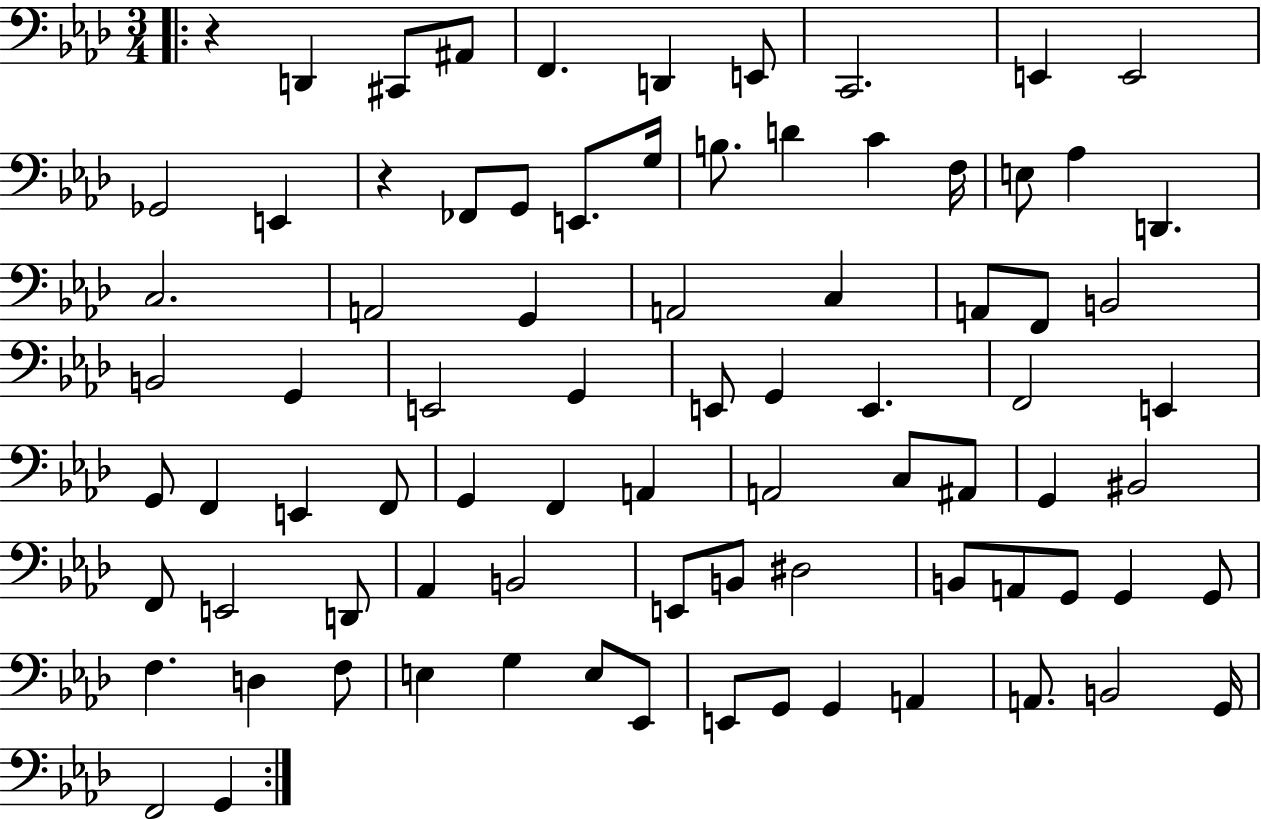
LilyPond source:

{
  \clef bass
  \numericTimeSignature
  \time 3/4
  \key aes \major
  \repeat volta 2 { \bar ".|:" r4 d,4 cis,8 ais,8 | f,4. d,4 e,8 | c,2. | e,4 e,2 | \break ges,2 e,4 | r4 fes,8 g,8 e,8. g16 | b8. d'4 c'4 f16 | e8 aes4 d,4. | \break c2. | a,2 g,4 | a,2 c4 | a,8 f,8 b,2 | \break b,2 g,4 | e,2 g,4 | e,8 g,4 e,4. | f,2 e,4 | \break g,8 f,4 e,4 f,8 | g,4 f,4 a,4 | a,2 c8 ais,8 | g,4 bis,2 | \break f,8 e,2 d,8 | aes,4 b,2 | e,8 b,8 dis2 | b,8 a,8 g,8 g,4 g,8 | \break f4. d4 f8 | e4 g4 e8 ees,8 | e,8 g,8 g,4 a,4 | a,8. b,2 g,16 | \break f,2 g,4 | }
}